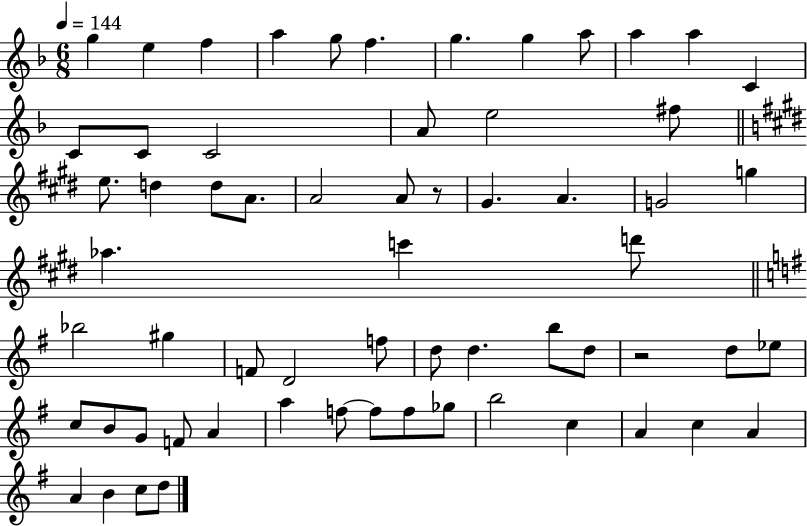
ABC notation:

X:1
T:
M:6/8
L:1/8
Q:1/4=144
K:F
g2 e2 f2 | a2 g f3 | g3 g2 a | a2 a2 C2 |
C C C4 | A e4 ^f ||
K:E
e3/2 =d2 =d A3/2 | A4 A z | G3 A3 | =G4 =g2 |
_a3 =c'2 =d' ||
K:G
_b4 ^g2 | =F D4 =f | d d3 b d | z4 d _e |
c B G =F A2 | a2 =f- =f =f _g | b4 c2 | A2 c2 A2 |
A2 B2 c d |]